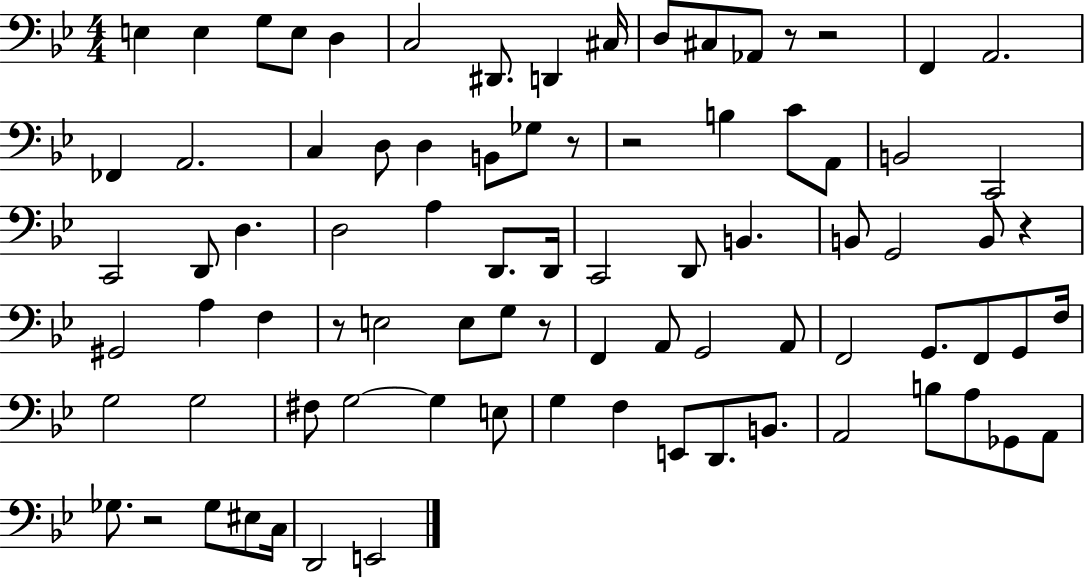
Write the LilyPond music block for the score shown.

{
  \clef bass
  \numericTimeSignature
  \time 4/4
  \key bes \major
  e4 e4 g8 e8 d4 | c2 dis,8. d,4 cis16 | d8 cis8 aes,8 r8 r2 | f,4 a,2. | \break fes,4 a,2. | c4 d8 d4 b,8 ges8 r8 | r2 b4 c'8 a,8 | b,2 c,2 | \break c,2 d,8 d4. | d2 a4 d,8. d,16 | c,2 d,8 b,4. | b,8 g,2 b,8 r4 | \break gis,2 a4 f4 | r8 e2 e8 g8 r8 | f,4 a,8 g,2 a,8 | f,2 g,8. f,8 g,8 f16 | \break g2 g2 | fis8 g2~ g4 e8 | g4 f4 e,8 d,8. b,8. | a,2 b8 a8 ges,8 a,8 | \break ges8. r2 ges8 eis8 c16 | d,2 e,2 | \bar "|."
}